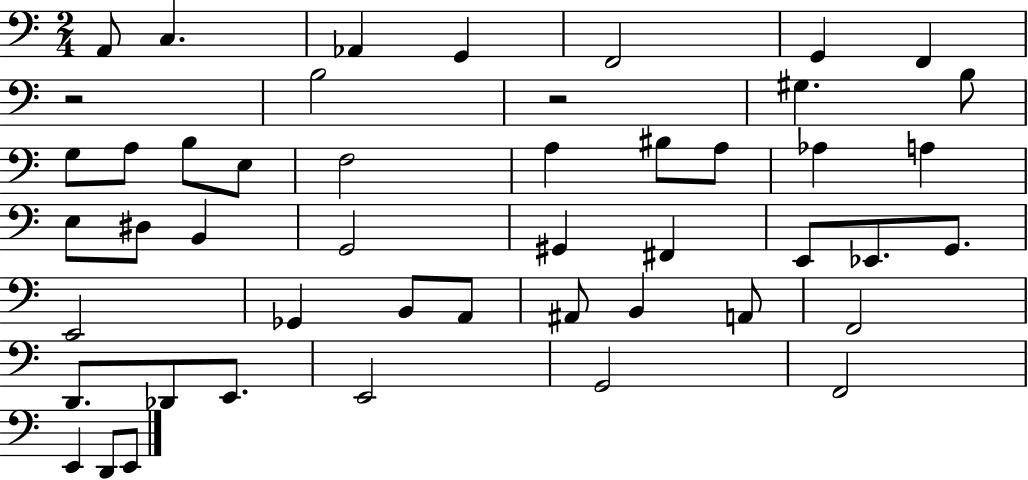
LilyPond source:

{
  \clef bass
  \numericTimeSignature
  \time 2/4
  \key c \major
  a,8 c4. | aes,4 g,4 | f,2 | g,4 f,4 | \break r2 | b2 | r2 | gis4. b8 | \break g8 a8 b8 e8 | f2 | a4 bis8 a8 | aes4 a4 | \break e8 dis8 b,4 | g,2 | gis,4 fis,4 | e,8 ees,8. g,8. | \break e,2 | ges,4 b,8 a,8 | ais,8 b,4 a,8 | f,2 | \break d,8. des,8 e,8. | e,2 | g,2 | f,2 | \break e,4 d,8 e,8 | \bar "|."
}